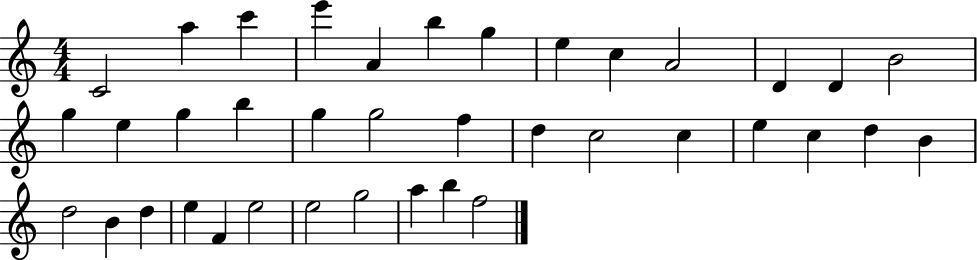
C4/h A5/q C6/q E6/q A4/q B5/q G5/q E5/q C5/q A4/h D4/q D4/q B4/h G5/q E5/q G5/q B5/q G5/q G5/h F5/q D5/q C5/h C5/q E5/q C5/q D5/q B4/q D5/h B4/q D5/q E5/q F4/q E5/h E5/h G5/h A5/q B5/q F5/h